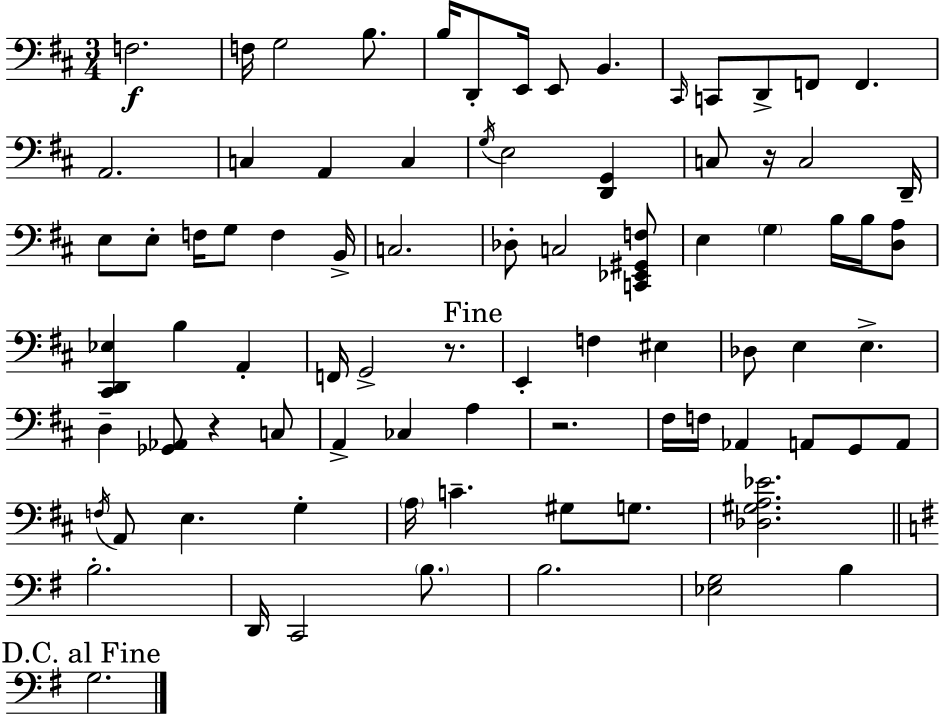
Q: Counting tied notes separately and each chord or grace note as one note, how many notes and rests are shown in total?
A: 83